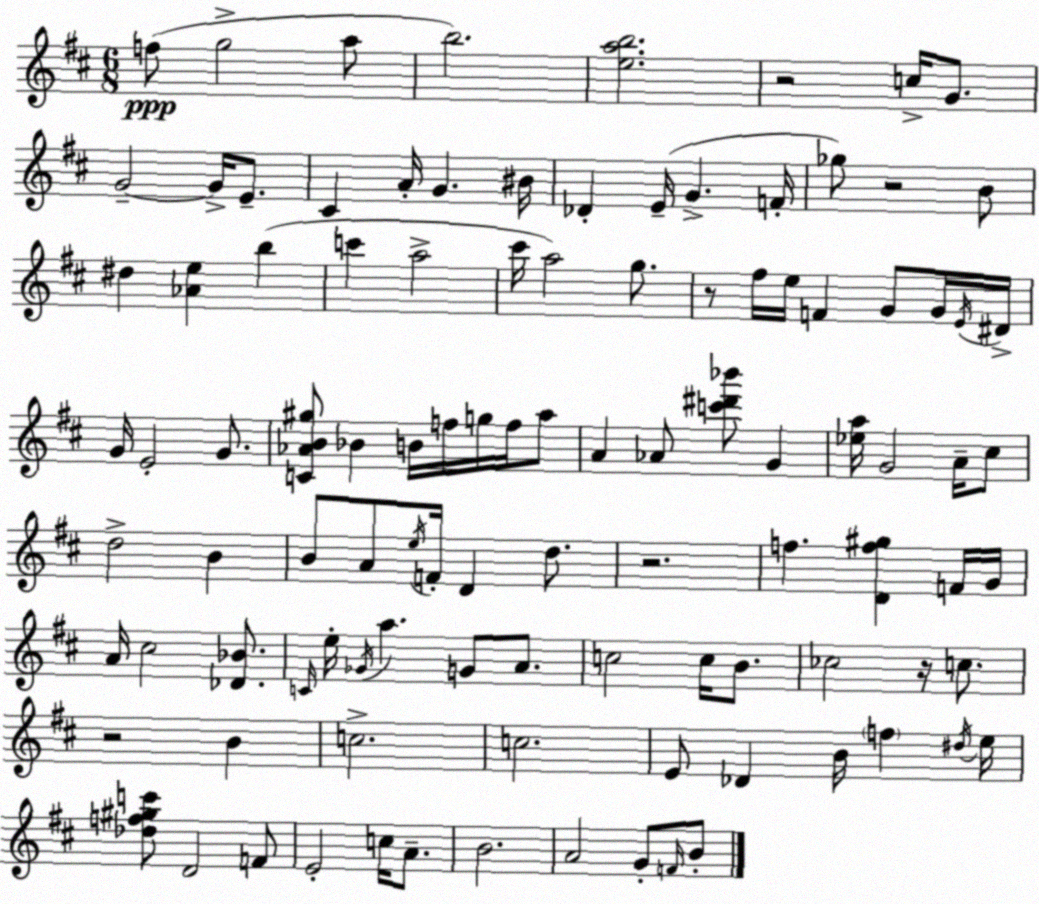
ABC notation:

X:1
T:
M:6/8
L:1/8
K:D
(!ppp!=f !accent!g4 a | b6) | [eab]6 | z4 !accent!=c/2 G3/2 |
!tenuto!G4- !accent!G/2 !tenuto!E3/2 | C2 .A/2 G3 ^B/2 | ._D2 (!tenuto!E/2 !accent!G3 .=F/2 | _g) z4 B |
^d2 [_Ae]2 (b2 | =c'2 !accent!a4 | c'/2 a4) g3/2 | z f/2 e/2 =F2 G G/2 {/E/2} !accent!^D/2 |
G/2 .E4 G3/2 | [=C_AB^g] _B2 =B/2 =f/2 =g/2 =f/2 =a | A2 _A [=c'^d'_b'] G2 | [_ea]/2 G4 !tenuto!A/2 c |
!accent!d4 B2 | B A {/e/2} .=F/2 D2 d3/2 | z6 | =f3 [D=f^g]2 =F/2 =G/2 |
A/2 c4 [_D_B]3/2 | {=C/2} .e/2 {/_G/2} a3 =G A3/2 | =c4 =c/2 B3/2 | _c4 z/2 =c3/2 |
z4 B2 | !accent!=c6 | =c6 | E _D2 B/2 =f2 {/^d/2} e/2 |
[_d=f^g=c'] =D4 =F | .E4 =c/2 !tenuto!A3/2 | B6 | A4 .G {=F/2} .B |]